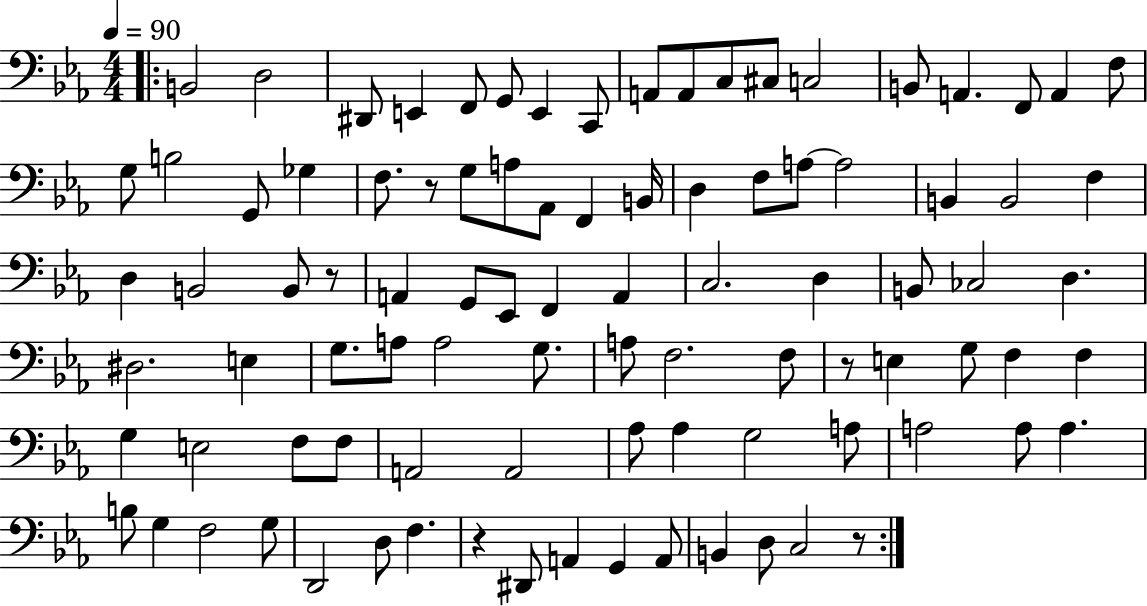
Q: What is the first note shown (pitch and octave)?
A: B2